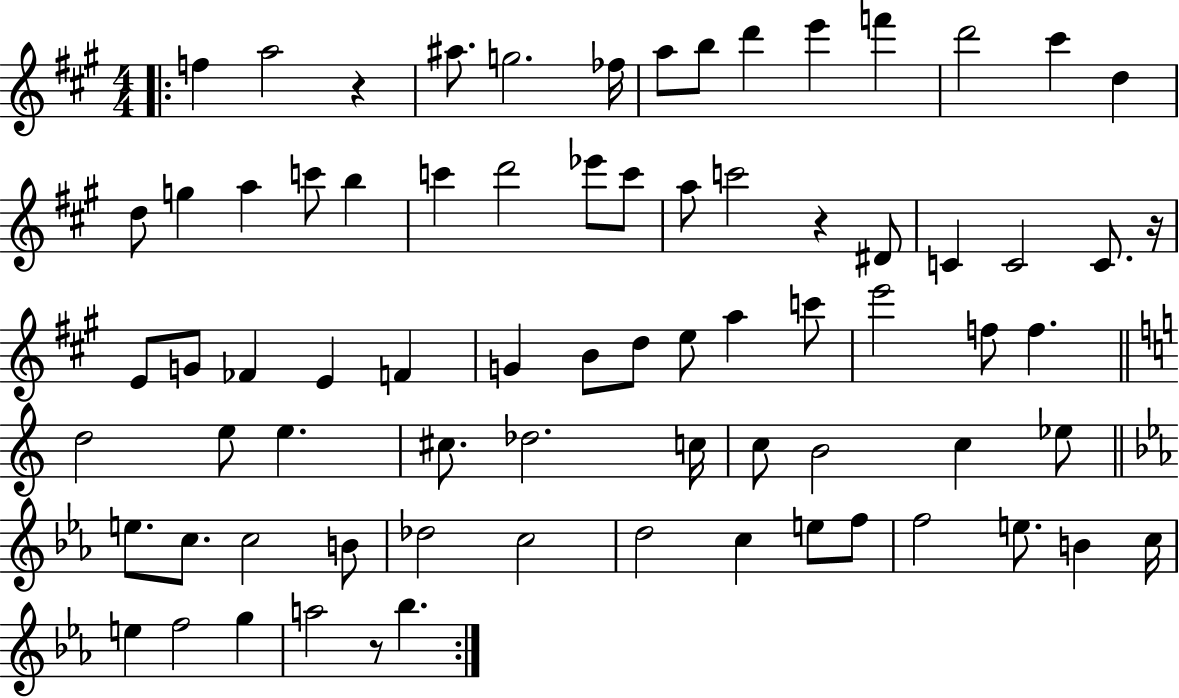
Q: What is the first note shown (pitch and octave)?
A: F5